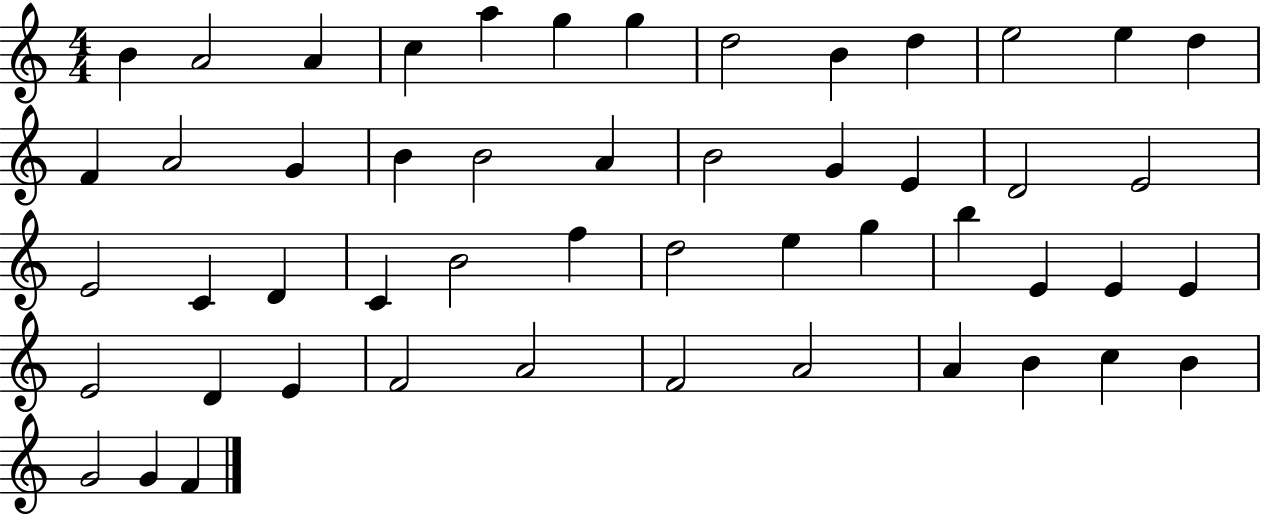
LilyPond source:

{
  \clef treble
  \numericTimeSignature
  \time 4/4
  \key c \major
  b'4 a'2 a'4 | c''4 a''4 g''4 g''4 | d''2 b'4 d''4 | e''2 e''4 d''4 | \break f'4 a'2 g'4 | b'4 b'2 a'4 | b'2 g'4 e'4 | d'2 e'2 | \break e'2 c'4 d'4 | c'4 b'2 f''4 | d''2 e''4 g''4 | b''4 e'4 e'4 e'4 | \break e'2 d'4 e'4 | f'2 a'2 | f'2 a'2 | a'4 b'4 c''4 b'4 | \break g'2 g'4 f'4 | \bar "|."
}